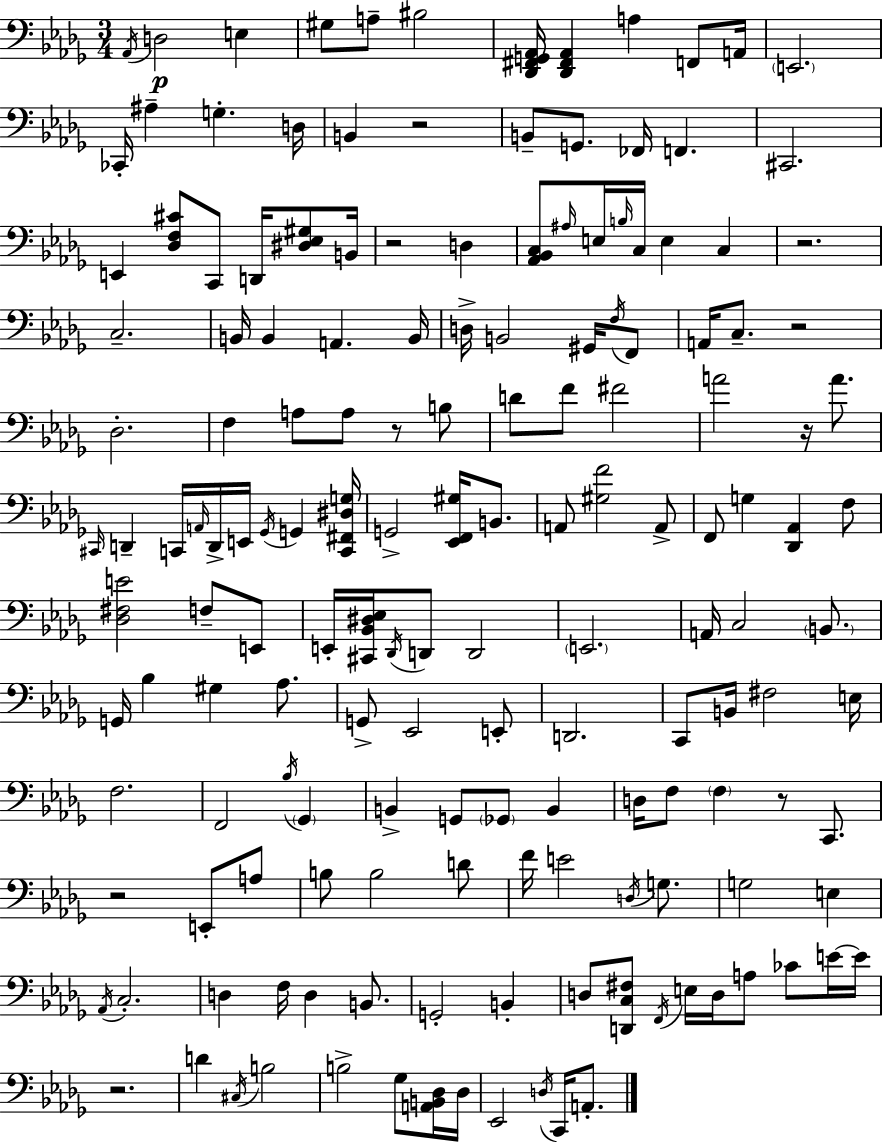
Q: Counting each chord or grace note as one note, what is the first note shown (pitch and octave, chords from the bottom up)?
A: Ab2